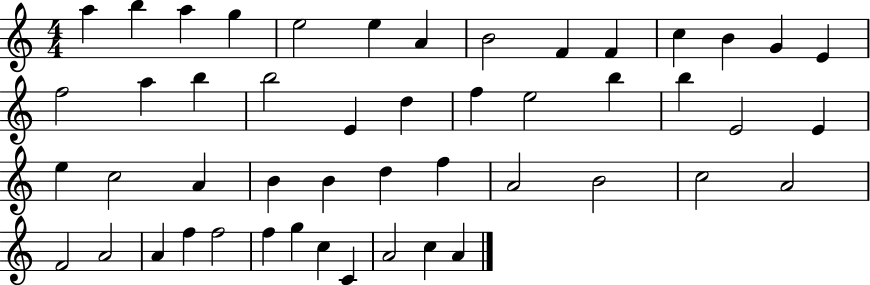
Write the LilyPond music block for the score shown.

{
  \clef treble
  \numericTimeSignature
  \time 4/4
  \key c \major
  a''4 b''4 a''4 g''4 | e''2 e''4 a'4 | b'2 f'4 f'4 | c''4 b'4 g'4 e'4 | \break f''2 a''4 b''4 | b''2 e'4 d''4 | f''4 e''2 b''4 | b''4 e'2 e'4 | \break e''4 c''2 a'4 | b'4 b'4 d''4 f''4 | a'2 b'2 | c''2 a'2 | \break f'2 a'2 | a'4 f''4 f''2 | f''4 g''4 c''4 c'4 | a'2 c''4 a'4 | \break \bar "|."
}